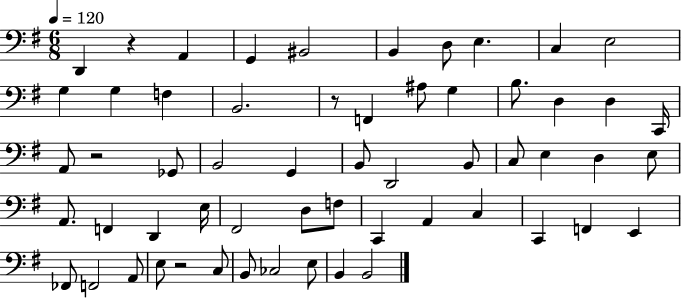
X:1
T:
M:6/8
L:1/8
Q:1/4=120
K:G clef=bass
D,,2 z2 A,,2 | G,,2 ^B,,4 | B,,2 D, E,3 | C,2 E,4 |
G,2 G,2 =F,2 | B,,6 | z =F,,2 ^A, G,2 | B,3/2 D,2 D,2 C,,/2 |
A,, z4 _G,, | B,,4 G,,2 | B,, D,,4 B,, | C, E,2 D,2 E, |
A,,3/2 =F,,2 D,,2 E,/2 | F,,4 D, =F, | C,,2 A,,2 C,2 | C,,2 =F,,2 E,,2 |
_F,, =F,,4 A,, | E, z4 C, | B,, _C,4 E, | B,,2 B,,4 |]